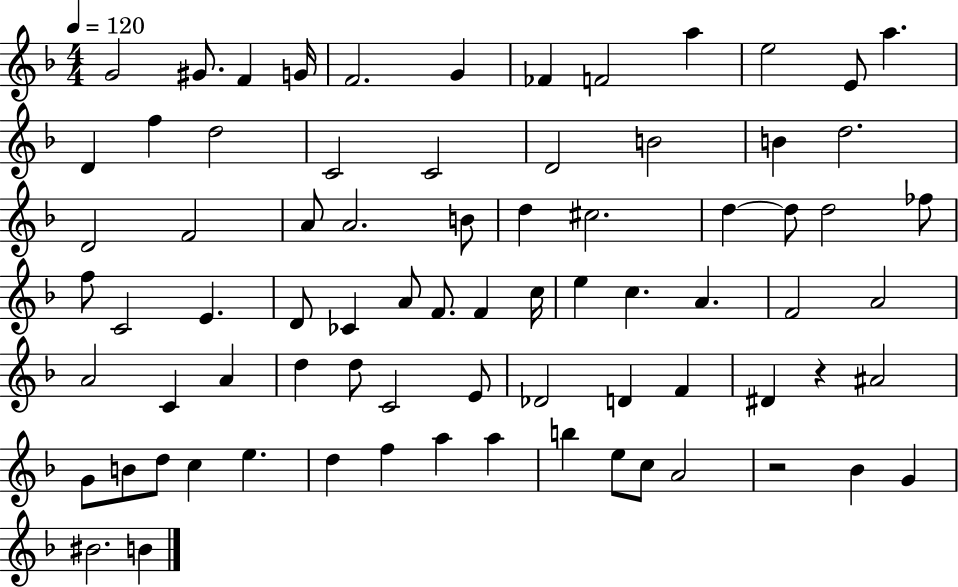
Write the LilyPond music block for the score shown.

{
  \clef treble
  \numericTimeSignature
  \time 4/4
  \key f \major
  \tempo 4 = 120
  g'2 gis'8. f'4 g'16 | f'2. g'4 | fes'4 f'2 a''4 | e''2 e'8 a''4. | \break d'4 f''4 d''2 | c'2 c'2 | d'2 b'2 | b'4 d''2. | \break d'2 f'2 | a'8 a'2. b'8 | d''4 cis''2. | d''4~ d''8 d''2 fes''8 | \break f''8 c'2 e'4. | d'8 ces'4 a'8 f'8. f'4 c''16 | e''4 c''4. a'4. | f'2 a'2 | \break a'2 c'4 a'4 | d''4 d''8 c'2 e'8 | des'2 d'4 f'4 | dis'4 r4 ais'2 | \break g'8 b'8 d''8 c''4 e''4. | d''4 f''4 a''4 a''4 | b''4 e''8 c''8 a'2 | r2 bes'4 g'4 | \break bis'2. b'4 | \bar "|."
}